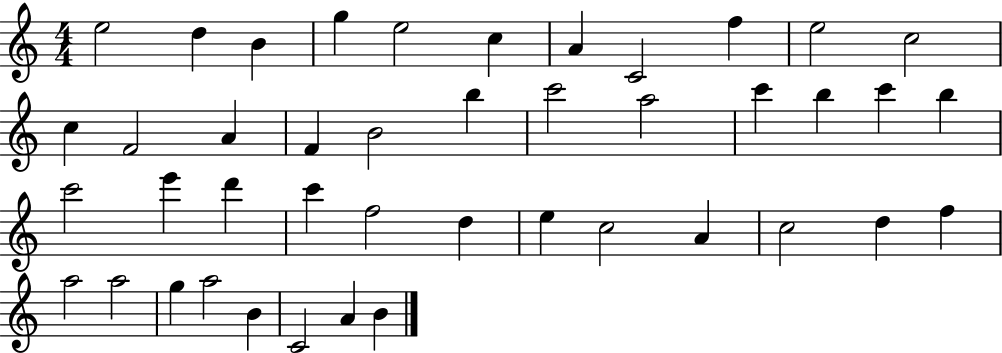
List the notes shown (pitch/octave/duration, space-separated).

E5/h D5/q B4/q G5/q E5/h C5/q A4/q C4/h F5/q E5/h C5/h C5/q F4/h A4/q F4/q B4/h B5/q C6/h A5/h C6/q B5/q C6/q B5/q C6/h E6/q D6/q C6/q F5/h D5/q E5/q C5/h A4/q C5/h D5/q F5/q A5/h A5/h G5/q A5/h B4/q C4/h A4/q B4/q